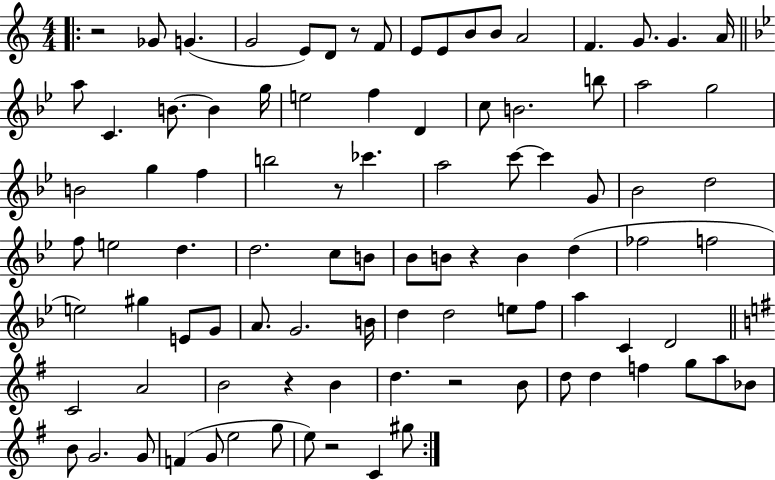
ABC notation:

X:1
T:
M:4/4
L:1/8
K:C
|: z4 _G (=G3 | G4 E) D z F | E E B B A4 | F3 G3/2 G3 A/2 ||
K:Gm
a C3 =B3/2- =B2 g/2 | =e4 f2 D2 | c =B6 =b | a4 g4 |
=B4 g2 f2 | =b4 z _c'3 | a4 c'- c'2 G | B4 d4 |
f =e4 d3 | d6 c =B | B =B z2 =B2 (d2 | _f4 =f4 |
=e4) ^g2 =E =G | A3/2 G6 =B/2 | d2 d4 =e f | a2 C2 D4 ||
K:Em
C4 A4 | B4 z2 B2 | d3 z4 B | d d2 =f2 g a _B |
B G6 G | (=F2 G e4 g | e) z4 C2 ^g :|